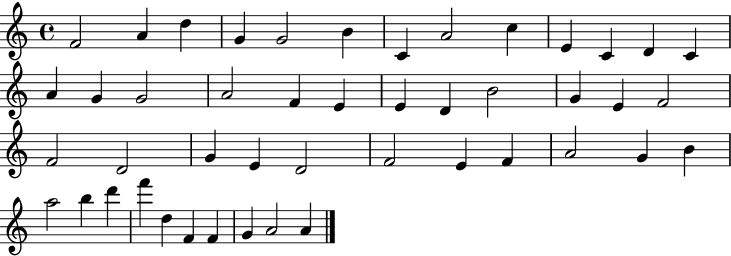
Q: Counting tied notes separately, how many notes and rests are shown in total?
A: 46